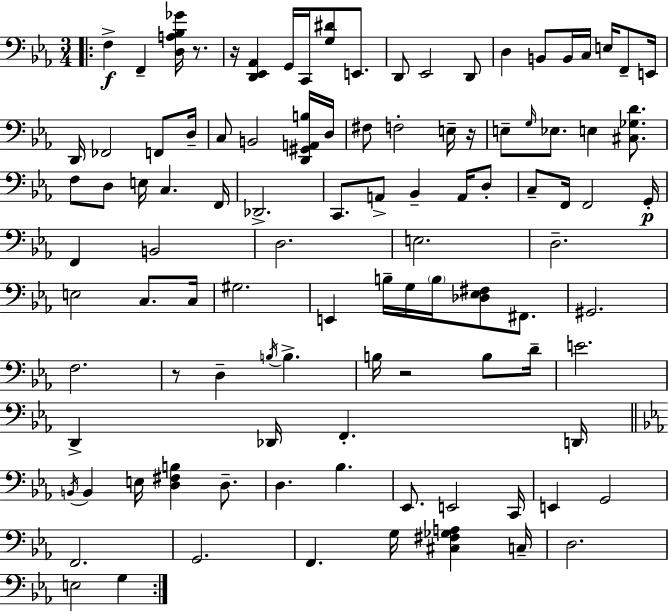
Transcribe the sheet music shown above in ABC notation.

X:1
T:
M:3/4
L:1/8
K:Eb clef=bass
|: !f!!accent!F,2 !tenuto!F,,2 [D,=A,B,_G]/2 z3/2 | z/2 [D,,E,,A,,]2 G,,/2 C,,/2 [G,^D] =E,,3/2 | D,, E,,4 D,, | D,2 =B,, =B,,/2 C,/2 =E,/2 !tenuto!F,, =E,,/2 |
D,,/2 _F,,4 =F,, !tenuto!D,/2 | C, =B,,4 [D,,^G,,=A,,=B,]/2 D,/2 | ^F, .=F,4 !tenuto!=E,/2 z/2 | !tenuto!=E, {G,/2} _E,3/2 =E,2 [^C,_G,D]3/2 |
F, D, =E,/2 C,3 F,,/2 | !accent!_D,,6 | C,,3/2 !accent!=A,, !tenuto!B,,2 =A,,/2 .D, | !tenuto!C, F,,/2 F,,4 !p!.G,,/2 |
F,,2 =B,,4 | D,6 | =E,6 | !tenuto!D,6 |
=E,4 C,3/2 C,/2 | ^G,6 | =E,,2 !tenuto!=B,/2 G,/2 =B,/2 [_D,_E,^F,] ^F,,3/2 | ^G,,6 |
F,6 | z !tenuto!D,2 {/=B,/2} !accent!=B,3 | =B,/2 z4 =B, !tenuto!D/2 | =E6 |
!accent!D,,2 _D,,/2 .F,,3 =D,,/2 ||
K:Eb clef=bass
{/=B,,/2} =B,,2 =E,/2 [D,^F,=B,]2 !tenuto!D,3/2 | D,3 B,3 | E,,3/2 =E,,4 C,,/2 | =E,,2 G,,4 |
F,,6 | G,,6 | F,,3 G,/2 [^C,^F,_G,=A,]2 !tenuto!=C,/2 | D,6 |
=E,4 G,2 :|